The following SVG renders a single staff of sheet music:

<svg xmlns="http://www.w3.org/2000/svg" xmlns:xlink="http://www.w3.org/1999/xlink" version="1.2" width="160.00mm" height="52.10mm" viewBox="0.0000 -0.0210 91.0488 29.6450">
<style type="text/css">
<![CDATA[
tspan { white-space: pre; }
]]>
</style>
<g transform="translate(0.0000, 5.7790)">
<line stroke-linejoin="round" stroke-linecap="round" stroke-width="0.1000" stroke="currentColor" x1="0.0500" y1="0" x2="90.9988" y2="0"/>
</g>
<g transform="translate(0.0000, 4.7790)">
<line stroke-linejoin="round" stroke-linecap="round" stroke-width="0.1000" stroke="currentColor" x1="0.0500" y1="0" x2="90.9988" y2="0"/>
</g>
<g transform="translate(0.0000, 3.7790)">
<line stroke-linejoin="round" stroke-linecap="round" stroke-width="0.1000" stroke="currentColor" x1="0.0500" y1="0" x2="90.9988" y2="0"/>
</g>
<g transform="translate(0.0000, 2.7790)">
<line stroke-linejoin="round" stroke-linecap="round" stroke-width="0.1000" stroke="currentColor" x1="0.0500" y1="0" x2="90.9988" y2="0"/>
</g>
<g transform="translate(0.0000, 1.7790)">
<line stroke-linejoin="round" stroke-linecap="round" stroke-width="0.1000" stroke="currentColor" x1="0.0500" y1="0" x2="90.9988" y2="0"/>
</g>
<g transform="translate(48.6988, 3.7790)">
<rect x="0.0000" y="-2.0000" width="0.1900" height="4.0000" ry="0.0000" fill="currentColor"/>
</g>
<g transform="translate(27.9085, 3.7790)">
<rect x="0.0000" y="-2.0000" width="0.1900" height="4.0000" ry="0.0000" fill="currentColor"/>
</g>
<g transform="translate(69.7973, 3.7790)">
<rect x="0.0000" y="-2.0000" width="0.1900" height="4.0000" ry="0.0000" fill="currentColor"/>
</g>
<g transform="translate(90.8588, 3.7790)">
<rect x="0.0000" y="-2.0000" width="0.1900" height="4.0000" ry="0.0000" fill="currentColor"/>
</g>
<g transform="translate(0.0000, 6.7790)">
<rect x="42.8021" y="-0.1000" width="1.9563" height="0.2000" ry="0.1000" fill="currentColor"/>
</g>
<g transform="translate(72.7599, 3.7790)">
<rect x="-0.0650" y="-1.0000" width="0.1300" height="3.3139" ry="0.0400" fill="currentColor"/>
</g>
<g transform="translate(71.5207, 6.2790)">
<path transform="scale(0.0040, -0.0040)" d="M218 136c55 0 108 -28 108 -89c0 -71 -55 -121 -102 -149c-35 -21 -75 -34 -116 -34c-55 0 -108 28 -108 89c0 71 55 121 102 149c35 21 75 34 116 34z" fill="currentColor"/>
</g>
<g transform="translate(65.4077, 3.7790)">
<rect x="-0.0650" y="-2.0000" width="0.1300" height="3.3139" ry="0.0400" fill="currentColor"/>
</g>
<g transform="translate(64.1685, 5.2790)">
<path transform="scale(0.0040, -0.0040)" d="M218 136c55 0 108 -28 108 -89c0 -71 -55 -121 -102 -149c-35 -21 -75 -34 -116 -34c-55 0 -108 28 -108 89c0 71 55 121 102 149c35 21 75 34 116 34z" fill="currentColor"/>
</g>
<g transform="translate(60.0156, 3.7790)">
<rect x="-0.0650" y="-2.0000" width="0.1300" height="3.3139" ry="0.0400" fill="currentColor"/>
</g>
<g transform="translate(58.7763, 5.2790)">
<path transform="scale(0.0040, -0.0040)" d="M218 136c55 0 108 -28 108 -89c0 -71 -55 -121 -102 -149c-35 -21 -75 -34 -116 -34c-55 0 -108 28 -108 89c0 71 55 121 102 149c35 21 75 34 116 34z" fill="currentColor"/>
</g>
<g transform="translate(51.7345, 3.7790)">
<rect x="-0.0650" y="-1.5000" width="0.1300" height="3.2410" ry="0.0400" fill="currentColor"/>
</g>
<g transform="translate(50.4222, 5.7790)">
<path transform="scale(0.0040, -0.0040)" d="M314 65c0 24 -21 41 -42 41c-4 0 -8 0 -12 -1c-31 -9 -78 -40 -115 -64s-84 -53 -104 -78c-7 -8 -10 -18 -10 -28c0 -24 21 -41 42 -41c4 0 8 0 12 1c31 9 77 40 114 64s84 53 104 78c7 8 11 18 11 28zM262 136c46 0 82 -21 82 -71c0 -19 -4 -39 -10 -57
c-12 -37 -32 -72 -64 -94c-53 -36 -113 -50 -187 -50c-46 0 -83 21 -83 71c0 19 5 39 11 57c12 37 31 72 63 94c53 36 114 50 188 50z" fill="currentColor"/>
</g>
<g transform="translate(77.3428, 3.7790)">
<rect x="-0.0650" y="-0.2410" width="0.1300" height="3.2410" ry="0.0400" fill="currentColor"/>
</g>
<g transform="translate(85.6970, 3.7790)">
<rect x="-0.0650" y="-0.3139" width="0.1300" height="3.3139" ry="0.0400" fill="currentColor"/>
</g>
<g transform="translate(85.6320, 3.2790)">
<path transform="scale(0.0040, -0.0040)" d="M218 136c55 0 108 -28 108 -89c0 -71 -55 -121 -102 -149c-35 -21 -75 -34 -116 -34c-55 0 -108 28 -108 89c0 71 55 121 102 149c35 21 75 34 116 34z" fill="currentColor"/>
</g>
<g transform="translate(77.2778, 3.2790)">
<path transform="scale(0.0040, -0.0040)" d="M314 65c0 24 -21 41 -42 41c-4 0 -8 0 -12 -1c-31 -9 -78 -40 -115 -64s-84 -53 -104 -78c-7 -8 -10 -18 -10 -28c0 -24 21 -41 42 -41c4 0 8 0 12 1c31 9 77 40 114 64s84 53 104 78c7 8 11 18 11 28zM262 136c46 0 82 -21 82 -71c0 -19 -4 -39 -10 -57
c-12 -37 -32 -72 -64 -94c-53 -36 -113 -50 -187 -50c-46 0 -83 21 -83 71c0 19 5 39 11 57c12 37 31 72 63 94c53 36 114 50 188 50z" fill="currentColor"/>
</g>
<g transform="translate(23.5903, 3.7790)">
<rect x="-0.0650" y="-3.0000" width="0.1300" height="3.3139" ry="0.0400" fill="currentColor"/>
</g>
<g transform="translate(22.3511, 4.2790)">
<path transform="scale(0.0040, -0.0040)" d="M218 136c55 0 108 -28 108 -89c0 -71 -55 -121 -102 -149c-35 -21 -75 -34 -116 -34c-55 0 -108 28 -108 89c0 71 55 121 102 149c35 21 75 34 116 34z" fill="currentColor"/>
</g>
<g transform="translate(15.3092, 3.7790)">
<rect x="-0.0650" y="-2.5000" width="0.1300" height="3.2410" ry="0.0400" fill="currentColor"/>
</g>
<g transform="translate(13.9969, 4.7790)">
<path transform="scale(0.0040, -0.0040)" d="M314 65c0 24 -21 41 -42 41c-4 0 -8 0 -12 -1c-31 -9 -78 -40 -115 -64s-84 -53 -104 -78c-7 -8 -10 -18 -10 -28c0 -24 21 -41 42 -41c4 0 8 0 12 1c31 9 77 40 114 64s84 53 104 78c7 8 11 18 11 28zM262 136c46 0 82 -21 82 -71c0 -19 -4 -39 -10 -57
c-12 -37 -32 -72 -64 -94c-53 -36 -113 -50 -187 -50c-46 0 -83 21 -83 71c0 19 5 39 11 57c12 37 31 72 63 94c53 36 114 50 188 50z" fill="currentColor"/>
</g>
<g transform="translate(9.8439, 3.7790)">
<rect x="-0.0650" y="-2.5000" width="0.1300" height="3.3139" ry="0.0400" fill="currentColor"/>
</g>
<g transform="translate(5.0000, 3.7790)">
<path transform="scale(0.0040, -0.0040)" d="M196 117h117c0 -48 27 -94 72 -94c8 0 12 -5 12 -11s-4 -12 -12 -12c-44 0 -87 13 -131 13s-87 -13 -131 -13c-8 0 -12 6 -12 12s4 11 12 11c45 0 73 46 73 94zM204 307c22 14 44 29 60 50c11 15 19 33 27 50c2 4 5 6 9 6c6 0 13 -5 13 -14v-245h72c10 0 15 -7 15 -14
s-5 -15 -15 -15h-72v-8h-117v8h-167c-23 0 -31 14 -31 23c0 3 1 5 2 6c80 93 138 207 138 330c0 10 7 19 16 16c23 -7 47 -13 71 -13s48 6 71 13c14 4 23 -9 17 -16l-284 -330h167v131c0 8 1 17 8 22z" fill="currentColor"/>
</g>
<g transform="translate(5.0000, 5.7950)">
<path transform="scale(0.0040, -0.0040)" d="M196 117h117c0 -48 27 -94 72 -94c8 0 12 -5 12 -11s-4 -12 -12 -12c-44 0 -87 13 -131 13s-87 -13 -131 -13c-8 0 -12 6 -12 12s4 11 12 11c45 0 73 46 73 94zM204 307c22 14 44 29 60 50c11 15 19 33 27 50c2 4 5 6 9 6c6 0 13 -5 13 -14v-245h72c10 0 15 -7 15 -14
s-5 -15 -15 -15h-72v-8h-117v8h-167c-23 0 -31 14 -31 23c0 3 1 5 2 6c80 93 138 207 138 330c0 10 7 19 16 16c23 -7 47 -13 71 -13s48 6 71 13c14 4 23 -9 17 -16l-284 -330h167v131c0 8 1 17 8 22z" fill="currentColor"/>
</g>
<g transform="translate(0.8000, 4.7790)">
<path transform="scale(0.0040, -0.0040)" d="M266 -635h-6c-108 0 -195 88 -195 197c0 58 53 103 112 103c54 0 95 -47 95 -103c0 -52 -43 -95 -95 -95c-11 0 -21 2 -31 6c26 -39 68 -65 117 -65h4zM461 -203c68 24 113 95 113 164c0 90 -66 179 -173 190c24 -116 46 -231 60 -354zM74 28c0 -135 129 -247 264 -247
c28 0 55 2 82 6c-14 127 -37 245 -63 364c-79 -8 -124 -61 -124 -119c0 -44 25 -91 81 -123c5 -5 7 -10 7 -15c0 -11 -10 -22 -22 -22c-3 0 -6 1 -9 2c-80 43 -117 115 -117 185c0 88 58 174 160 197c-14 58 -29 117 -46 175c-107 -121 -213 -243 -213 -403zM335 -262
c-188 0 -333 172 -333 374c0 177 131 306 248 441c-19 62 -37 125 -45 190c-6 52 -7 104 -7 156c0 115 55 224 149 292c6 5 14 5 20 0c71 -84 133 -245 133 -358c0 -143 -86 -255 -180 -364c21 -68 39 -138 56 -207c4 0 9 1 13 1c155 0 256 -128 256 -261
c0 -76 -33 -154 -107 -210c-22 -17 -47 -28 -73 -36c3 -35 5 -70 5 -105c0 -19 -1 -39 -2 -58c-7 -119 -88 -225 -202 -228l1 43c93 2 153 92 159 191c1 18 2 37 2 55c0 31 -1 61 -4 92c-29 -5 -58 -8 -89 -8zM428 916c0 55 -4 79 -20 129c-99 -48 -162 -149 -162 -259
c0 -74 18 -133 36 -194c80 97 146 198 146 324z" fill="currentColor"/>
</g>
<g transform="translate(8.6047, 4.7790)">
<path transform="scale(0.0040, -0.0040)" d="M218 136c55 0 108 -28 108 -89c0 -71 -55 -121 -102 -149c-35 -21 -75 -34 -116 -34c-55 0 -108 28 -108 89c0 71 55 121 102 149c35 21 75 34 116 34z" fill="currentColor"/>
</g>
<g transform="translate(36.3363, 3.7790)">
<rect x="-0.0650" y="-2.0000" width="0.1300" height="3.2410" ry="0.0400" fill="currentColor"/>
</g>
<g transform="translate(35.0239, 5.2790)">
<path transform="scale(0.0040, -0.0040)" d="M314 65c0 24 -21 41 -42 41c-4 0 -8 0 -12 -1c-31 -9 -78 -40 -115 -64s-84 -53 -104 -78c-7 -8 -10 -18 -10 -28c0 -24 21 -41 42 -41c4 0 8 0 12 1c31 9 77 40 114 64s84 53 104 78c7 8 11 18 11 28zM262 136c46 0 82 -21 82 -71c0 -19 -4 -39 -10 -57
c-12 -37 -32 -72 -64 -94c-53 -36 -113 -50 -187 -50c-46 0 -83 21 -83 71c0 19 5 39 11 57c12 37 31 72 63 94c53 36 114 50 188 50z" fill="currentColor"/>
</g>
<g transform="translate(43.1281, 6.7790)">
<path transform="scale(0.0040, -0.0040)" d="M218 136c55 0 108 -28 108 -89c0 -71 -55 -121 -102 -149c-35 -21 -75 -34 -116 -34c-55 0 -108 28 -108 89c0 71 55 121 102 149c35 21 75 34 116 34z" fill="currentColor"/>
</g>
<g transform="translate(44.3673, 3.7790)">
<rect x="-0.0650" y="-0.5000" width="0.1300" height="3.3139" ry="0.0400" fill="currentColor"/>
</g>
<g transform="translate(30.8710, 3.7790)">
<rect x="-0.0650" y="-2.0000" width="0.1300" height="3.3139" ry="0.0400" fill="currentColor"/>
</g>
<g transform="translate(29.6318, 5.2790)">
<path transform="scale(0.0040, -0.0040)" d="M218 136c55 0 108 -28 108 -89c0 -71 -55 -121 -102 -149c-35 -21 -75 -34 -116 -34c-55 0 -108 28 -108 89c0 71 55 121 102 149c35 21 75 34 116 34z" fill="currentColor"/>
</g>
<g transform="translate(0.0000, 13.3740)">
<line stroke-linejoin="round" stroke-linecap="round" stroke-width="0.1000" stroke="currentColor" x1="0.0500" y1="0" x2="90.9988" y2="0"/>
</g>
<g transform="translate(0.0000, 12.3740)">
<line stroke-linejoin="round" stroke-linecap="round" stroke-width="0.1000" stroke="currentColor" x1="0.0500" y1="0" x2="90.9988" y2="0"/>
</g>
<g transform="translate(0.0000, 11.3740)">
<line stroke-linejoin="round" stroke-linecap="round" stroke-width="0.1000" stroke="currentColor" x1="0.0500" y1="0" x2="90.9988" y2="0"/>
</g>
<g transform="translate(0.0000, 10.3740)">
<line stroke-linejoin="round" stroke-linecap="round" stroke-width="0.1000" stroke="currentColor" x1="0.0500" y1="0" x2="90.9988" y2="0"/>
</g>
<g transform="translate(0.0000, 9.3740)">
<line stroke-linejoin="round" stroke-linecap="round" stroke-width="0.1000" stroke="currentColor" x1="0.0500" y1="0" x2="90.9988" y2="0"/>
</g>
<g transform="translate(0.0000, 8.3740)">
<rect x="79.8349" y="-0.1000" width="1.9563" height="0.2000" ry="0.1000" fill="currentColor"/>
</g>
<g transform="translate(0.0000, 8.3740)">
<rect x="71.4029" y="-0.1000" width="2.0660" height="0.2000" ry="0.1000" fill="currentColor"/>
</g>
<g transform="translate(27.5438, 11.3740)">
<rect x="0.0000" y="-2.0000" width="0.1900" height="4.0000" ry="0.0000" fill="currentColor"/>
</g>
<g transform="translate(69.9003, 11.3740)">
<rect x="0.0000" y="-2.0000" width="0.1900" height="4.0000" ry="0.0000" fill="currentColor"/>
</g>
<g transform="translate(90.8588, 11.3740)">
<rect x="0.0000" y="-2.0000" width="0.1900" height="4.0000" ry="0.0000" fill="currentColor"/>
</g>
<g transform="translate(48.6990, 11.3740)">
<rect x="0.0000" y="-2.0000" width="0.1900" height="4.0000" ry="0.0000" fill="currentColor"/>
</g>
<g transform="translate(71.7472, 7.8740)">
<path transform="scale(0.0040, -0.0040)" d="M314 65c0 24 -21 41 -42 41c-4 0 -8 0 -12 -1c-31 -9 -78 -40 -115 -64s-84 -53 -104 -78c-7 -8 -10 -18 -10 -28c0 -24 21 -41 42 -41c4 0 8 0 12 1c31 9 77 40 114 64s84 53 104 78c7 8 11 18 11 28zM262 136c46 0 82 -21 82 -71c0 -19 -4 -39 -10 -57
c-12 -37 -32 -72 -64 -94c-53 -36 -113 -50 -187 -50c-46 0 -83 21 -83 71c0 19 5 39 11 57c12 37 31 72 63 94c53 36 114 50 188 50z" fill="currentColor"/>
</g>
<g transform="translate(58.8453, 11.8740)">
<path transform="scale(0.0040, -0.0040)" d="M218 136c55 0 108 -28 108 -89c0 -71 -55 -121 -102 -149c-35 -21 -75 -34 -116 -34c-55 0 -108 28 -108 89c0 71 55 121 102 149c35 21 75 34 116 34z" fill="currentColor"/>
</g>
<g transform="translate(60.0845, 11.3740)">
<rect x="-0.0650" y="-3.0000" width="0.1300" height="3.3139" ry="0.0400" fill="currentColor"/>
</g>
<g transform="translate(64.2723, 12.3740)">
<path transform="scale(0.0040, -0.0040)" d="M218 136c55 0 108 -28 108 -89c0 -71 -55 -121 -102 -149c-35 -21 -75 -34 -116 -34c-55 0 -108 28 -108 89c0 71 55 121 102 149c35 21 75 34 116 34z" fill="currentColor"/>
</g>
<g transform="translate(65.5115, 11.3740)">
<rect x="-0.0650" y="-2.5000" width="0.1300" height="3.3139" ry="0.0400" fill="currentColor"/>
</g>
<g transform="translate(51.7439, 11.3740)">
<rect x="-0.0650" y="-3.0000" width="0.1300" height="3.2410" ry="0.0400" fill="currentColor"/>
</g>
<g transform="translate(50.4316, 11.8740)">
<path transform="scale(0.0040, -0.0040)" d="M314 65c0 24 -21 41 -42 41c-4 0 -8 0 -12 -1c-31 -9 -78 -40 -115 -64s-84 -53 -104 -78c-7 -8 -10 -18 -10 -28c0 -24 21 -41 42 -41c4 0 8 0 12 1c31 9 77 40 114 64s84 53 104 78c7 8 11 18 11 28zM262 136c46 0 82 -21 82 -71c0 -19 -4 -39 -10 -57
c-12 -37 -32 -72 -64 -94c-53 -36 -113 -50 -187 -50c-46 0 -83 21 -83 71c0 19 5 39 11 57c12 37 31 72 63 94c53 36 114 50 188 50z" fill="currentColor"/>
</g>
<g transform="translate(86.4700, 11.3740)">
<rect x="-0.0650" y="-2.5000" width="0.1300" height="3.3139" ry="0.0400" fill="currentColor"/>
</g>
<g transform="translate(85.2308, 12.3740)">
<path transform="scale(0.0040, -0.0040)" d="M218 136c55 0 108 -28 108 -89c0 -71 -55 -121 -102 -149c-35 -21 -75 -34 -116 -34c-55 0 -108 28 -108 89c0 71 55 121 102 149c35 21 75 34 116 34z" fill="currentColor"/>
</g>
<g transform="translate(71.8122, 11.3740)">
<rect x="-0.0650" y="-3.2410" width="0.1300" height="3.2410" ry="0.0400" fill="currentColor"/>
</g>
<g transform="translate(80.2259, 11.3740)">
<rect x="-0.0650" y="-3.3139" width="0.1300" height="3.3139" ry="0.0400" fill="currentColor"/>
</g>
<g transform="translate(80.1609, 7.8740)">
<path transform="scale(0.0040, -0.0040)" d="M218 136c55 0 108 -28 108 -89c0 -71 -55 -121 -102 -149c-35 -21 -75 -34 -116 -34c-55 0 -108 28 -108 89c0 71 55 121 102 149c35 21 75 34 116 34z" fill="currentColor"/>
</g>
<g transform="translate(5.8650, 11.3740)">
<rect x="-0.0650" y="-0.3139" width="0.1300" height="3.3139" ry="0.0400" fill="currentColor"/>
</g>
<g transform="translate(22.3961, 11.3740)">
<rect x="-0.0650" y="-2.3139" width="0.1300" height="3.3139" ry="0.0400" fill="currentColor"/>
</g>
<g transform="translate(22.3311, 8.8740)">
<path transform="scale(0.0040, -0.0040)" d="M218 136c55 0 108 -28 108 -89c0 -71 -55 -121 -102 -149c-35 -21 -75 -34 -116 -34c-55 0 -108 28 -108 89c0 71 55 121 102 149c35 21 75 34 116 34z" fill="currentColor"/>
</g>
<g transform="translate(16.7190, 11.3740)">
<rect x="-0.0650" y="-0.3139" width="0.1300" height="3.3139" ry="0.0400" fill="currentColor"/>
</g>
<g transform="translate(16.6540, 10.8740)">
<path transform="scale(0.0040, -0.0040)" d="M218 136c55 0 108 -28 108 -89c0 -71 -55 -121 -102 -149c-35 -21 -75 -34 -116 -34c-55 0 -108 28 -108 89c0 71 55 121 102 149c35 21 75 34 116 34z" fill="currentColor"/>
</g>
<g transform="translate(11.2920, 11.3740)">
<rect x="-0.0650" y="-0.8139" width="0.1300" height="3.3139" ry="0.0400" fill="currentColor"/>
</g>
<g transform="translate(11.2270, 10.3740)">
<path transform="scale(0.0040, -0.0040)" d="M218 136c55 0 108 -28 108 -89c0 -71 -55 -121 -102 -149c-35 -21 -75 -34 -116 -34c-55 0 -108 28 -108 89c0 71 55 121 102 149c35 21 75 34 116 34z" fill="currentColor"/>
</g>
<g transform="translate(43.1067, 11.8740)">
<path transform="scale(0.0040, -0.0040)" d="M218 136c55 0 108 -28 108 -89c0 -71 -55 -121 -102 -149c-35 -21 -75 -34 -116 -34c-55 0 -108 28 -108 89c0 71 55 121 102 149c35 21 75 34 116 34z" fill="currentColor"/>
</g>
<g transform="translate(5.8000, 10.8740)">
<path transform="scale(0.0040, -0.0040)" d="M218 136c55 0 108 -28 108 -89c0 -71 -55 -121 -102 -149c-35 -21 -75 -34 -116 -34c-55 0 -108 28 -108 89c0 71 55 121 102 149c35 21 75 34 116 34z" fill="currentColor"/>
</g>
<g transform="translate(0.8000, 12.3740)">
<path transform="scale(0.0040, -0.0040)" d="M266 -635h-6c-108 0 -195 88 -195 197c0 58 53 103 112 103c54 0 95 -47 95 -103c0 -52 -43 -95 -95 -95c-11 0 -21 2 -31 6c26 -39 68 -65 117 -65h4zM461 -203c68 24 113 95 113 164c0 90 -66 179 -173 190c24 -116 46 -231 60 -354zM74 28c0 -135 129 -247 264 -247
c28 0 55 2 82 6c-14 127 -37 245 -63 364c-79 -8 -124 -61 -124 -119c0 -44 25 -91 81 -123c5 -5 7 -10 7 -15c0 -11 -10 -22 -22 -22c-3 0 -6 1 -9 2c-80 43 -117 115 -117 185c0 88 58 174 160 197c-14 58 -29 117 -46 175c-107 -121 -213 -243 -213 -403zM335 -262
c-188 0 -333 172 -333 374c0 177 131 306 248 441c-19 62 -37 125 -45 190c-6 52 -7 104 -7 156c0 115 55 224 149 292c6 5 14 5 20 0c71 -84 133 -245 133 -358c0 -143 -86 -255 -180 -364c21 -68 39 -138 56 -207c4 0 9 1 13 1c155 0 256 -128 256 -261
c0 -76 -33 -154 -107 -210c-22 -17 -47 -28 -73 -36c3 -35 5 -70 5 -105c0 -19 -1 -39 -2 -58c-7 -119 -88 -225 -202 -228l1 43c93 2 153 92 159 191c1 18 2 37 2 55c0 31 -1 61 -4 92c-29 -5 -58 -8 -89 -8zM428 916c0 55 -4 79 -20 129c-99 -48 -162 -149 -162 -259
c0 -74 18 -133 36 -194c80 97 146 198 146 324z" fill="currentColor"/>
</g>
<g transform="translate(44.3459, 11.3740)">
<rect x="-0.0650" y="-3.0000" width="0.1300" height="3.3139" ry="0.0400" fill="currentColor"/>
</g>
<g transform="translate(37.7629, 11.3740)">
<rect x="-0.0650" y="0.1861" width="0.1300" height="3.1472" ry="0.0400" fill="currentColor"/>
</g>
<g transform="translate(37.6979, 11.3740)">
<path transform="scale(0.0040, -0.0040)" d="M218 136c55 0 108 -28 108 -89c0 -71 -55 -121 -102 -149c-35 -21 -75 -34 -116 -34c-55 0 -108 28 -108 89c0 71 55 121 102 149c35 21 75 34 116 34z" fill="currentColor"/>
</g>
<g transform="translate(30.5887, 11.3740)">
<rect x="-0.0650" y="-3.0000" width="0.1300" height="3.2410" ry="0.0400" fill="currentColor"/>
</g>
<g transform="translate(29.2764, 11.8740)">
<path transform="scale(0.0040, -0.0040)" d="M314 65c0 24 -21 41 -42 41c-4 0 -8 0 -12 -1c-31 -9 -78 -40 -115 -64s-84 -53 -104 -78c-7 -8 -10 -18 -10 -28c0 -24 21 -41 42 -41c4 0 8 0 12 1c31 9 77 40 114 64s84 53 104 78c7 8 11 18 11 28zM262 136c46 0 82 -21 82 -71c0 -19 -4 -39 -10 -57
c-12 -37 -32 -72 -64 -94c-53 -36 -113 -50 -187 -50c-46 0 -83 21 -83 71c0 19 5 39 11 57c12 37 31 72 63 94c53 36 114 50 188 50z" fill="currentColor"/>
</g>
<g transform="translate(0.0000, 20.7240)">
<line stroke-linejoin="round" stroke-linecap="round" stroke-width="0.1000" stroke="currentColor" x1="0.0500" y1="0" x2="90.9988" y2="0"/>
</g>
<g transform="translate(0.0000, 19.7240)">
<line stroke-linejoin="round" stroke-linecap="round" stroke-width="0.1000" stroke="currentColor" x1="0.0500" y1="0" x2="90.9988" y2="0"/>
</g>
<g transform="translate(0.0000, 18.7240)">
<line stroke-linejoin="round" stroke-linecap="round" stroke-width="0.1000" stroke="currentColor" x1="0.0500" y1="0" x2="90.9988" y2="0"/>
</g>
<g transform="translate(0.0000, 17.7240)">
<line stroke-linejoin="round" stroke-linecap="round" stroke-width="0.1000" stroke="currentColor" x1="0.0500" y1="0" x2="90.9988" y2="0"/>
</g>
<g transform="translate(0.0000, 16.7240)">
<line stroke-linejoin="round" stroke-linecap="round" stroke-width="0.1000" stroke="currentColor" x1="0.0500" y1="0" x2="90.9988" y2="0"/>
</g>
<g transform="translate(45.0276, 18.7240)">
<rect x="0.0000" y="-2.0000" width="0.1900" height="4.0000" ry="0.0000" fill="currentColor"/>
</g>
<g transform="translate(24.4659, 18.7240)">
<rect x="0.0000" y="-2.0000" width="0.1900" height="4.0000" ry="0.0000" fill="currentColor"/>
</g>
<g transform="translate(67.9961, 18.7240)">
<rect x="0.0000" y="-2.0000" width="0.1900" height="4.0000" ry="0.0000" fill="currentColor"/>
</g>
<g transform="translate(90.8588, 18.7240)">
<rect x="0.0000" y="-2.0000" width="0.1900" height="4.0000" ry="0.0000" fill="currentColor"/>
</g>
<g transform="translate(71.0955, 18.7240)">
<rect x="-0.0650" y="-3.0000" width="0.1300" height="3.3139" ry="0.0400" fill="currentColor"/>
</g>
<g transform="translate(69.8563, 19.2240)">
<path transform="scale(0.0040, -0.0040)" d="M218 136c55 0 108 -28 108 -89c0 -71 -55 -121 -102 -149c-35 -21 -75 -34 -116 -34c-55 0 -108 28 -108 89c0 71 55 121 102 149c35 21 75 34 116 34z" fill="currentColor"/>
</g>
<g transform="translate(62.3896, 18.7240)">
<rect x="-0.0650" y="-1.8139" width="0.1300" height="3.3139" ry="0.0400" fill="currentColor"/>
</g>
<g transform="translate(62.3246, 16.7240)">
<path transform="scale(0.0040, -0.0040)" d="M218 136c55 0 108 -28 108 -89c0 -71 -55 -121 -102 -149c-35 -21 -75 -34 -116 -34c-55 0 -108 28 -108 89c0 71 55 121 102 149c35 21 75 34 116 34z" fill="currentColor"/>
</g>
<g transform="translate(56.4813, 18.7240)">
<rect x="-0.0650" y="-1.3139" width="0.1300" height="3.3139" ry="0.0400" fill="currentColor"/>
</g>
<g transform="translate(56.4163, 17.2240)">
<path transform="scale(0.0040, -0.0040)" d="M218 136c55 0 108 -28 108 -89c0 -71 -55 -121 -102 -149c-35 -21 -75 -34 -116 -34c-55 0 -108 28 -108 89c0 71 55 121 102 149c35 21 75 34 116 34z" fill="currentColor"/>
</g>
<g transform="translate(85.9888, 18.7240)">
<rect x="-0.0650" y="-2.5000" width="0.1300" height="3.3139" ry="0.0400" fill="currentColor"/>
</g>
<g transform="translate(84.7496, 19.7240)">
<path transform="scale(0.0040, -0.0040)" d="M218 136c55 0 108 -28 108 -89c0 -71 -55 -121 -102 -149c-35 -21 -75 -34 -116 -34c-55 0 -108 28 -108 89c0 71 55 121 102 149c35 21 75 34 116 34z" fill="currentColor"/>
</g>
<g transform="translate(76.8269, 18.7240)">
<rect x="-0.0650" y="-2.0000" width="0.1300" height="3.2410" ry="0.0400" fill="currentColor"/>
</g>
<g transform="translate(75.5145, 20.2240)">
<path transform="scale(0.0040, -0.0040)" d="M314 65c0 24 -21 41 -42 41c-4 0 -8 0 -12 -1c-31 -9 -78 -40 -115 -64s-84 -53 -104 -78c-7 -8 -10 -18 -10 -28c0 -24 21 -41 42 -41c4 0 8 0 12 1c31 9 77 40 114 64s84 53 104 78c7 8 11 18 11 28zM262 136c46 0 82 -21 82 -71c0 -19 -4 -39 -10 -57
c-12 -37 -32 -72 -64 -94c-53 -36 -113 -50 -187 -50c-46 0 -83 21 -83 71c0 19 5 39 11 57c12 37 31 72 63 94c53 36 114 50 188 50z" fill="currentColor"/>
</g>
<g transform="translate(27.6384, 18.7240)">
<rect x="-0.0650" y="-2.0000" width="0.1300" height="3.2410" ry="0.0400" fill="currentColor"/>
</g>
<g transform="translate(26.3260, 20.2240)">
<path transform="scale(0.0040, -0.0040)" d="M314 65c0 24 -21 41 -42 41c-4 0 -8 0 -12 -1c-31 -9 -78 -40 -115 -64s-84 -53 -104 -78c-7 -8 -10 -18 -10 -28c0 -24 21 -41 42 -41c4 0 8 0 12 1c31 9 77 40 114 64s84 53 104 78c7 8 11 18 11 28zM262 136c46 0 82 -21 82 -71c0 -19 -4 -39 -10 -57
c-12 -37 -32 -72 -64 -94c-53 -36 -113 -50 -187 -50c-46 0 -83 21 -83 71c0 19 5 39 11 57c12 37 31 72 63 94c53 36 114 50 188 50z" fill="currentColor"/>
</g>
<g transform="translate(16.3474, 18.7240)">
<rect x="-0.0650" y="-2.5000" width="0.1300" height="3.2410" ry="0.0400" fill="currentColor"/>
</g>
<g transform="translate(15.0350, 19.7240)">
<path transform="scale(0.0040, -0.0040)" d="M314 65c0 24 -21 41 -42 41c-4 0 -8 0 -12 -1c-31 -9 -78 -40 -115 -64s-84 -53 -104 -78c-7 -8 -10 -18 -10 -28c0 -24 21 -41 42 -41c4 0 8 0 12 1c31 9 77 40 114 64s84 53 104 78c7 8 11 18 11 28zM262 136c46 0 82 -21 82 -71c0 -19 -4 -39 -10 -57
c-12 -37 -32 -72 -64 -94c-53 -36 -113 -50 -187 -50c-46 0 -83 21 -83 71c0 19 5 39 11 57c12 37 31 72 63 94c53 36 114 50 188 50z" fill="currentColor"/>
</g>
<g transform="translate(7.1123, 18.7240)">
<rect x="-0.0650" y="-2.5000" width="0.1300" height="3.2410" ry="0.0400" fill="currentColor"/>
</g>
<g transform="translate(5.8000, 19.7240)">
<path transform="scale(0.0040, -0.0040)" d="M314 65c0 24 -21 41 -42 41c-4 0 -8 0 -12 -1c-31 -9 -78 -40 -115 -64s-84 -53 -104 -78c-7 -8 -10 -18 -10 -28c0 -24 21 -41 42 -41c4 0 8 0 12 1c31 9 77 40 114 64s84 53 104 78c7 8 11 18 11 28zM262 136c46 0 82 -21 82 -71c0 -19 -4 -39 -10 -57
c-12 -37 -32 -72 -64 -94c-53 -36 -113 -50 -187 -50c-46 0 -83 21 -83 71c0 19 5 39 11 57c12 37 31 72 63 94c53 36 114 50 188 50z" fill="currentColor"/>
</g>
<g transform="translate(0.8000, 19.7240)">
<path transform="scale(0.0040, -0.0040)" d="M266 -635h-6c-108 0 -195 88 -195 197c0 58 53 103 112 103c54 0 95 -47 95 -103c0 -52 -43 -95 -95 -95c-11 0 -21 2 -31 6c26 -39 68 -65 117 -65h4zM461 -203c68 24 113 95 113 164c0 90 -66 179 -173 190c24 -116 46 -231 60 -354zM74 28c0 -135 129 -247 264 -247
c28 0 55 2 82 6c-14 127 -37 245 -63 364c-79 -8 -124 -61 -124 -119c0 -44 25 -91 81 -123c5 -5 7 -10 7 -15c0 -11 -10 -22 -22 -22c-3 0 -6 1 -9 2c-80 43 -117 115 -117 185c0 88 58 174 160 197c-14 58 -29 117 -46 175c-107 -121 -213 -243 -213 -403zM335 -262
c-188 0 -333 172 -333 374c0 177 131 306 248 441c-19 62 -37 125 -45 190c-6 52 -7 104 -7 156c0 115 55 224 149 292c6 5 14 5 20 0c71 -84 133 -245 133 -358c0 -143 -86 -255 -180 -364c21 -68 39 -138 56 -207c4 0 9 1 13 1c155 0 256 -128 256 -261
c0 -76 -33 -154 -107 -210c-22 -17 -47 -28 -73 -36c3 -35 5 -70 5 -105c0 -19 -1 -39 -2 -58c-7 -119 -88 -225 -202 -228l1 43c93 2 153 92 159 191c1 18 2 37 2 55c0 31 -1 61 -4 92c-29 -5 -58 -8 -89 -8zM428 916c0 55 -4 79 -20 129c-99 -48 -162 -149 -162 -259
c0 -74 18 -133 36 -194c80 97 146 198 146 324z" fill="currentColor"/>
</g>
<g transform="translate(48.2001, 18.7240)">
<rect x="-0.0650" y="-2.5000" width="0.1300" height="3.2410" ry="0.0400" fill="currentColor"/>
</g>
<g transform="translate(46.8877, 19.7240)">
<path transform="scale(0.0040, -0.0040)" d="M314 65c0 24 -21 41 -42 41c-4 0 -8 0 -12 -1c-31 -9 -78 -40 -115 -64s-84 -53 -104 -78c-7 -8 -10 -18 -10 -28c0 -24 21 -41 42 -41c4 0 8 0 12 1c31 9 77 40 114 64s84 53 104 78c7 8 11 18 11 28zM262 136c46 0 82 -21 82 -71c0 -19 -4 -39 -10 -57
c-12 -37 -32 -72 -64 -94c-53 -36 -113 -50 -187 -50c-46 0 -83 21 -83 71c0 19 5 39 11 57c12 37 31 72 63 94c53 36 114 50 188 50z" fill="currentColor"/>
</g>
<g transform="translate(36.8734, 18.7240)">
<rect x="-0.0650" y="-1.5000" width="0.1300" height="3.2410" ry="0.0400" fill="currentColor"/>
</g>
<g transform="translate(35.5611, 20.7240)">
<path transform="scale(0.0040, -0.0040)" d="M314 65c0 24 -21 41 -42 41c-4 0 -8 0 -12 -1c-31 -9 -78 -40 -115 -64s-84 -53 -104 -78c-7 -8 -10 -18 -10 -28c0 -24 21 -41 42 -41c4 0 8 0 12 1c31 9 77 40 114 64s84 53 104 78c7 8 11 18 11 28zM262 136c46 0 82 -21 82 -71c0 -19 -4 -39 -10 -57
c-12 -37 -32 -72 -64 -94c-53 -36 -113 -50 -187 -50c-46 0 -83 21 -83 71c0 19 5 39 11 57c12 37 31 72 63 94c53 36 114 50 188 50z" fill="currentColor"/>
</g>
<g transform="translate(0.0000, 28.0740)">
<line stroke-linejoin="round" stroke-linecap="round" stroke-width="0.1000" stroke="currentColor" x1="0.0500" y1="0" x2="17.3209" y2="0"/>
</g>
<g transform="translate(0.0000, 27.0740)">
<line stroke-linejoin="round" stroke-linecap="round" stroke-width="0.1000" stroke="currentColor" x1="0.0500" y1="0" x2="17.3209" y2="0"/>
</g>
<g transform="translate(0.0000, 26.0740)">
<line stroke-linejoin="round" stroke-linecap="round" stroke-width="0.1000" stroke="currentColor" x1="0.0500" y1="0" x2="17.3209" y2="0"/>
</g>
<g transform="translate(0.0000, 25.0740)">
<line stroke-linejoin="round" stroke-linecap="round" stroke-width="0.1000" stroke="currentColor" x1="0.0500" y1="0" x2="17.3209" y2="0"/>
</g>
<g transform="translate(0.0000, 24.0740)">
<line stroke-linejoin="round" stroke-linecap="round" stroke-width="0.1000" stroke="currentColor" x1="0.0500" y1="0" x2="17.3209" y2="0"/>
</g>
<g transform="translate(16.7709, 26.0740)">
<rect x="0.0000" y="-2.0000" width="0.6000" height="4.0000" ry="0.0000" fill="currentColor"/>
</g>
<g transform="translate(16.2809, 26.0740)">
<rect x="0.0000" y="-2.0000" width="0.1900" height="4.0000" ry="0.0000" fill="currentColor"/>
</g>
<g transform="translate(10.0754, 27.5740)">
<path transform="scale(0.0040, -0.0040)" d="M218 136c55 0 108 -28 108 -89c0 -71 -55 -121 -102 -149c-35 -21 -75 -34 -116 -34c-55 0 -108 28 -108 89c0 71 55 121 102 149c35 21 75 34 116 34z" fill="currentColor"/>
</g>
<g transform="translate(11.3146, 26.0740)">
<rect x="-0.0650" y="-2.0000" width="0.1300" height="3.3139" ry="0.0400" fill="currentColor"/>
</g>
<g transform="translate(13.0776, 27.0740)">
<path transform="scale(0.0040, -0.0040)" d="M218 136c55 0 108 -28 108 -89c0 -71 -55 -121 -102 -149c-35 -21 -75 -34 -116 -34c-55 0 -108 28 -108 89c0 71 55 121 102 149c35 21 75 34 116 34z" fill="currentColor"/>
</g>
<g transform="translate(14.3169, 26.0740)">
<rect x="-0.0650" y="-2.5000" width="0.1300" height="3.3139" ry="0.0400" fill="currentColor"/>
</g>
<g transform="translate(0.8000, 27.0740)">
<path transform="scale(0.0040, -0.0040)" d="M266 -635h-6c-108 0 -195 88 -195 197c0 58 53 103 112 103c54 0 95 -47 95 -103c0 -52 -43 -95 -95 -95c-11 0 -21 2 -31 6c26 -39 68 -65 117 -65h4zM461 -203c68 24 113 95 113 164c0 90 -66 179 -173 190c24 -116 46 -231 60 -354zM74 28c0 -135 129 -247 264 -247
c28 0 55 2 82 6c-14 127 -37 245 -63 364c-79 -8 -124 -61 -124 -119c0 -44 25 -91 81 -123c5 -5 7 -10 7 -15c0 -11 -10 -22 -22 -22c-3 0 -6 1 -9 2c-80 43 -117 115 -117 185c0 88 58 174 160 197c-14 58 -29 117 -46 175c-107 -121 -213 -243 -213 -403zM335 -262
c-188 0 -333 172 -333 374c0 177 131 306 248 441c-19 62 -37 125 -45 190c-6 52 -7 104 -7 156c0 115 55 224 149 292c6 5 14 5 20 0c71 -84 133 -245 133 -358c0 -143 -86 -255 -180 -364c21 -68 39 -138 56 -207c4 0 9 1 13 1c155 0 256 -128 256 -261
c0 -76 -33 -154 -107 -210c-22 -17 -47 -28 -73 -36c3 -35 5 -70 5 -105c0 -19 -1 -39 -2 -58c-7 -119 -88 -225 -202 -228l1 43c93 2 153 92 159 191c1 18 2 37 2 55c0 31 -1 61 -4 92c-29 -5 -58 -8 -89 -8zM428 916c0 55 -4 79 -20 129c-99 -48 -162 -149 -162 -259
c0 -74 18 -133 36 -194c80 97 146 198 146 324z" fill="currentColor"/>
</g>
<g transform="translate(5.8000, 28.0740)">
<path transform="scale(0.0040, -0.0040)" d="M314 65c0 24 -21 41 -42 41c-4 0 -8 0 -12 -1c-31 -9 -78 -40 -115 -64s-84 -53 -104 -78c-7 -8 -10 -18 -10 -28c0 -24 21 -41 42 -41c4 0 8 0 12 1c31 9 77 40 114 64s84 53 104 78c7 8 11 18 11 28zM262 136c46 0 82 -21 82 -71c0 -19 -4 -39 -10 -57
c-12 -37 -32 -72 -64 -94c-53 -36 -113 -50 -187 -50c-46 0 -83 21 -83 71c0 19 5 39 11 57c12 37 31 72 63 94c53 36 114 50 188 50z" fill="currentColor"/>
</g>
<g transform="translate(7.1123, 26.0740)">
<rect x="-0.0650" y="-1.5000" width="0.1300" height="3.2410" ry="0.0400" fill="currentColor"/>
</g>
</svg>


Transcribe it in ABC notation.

X:1
T:
M:4/4
L:1/8
K:C
G2 G4 A2 | F2 F4 C2 | E4 F2 F2 | D2 c4 c2 |
c2 d2 c2 g2 | A4 B2 A2 | A4 A2 G2 | b4 b2 G2 |
G4 G4 | F4 E4 | G4 e2 f2 | A2 F4 G2 |
E4 F2 G2 |]